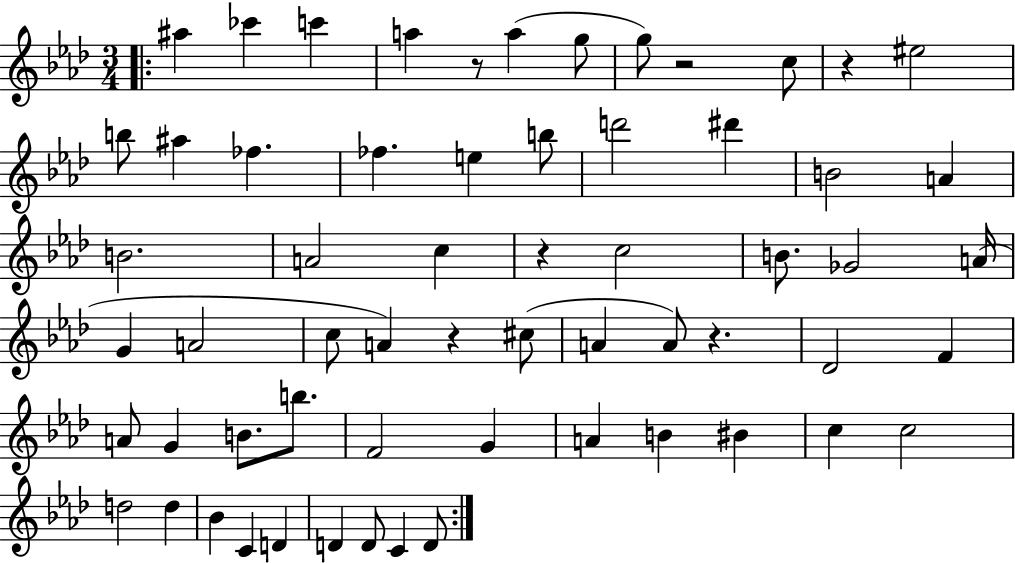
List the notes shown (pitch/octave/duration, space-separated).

A#5/q Cb6/q C6/q A5/q R/e A5/q G5/e G5/e R/h C5/e R/q E#5/h B5/e A#5/q Fb5/q. Fb5/q. E5/q B5/e D6/h D#6/q B4/h A4/q B4/h. A4/h C5/q R/q C5/h B4/e. Gb4/h A4/s G4/q A4/h C5/e A4/q R/q C#5/e A4/q A4/e R/q. Db4/h F4/q A4/e G4/q B4/e. B5/e. F4/h G4/q A4/q B4/q B#4/q C5/q C5/h D5/h D5/q Bb4/q C4/q D4/q D4/q D4/e C4/q D4/e